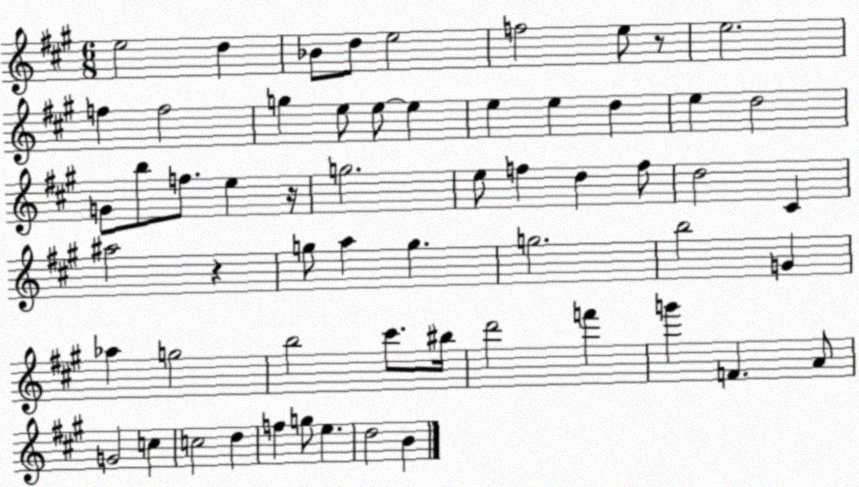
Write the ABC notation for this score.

X:1
T:
M:6/8
L:1/8
K:A
e4 d2 | _B d e4 | =f4 e z | e6 |
=f2 =f4 | =g2 e e- e2 | e2 e2 d2 | e2 d4 |
=G b =f3/2 e2 z/2 | =g6 | e =f2 d2 =f | d4 C2 |
^a4 z2 | =g a2 =g3 | =g6 | b4 =G2 |
_a2 =g4 | b4 c'3/2 ^b/2 | d'4 =f'2 | =g'2 =F3 A |
=G4 =c2 | =c4 d2 | =f2 =g e3 | d4 B2 |]